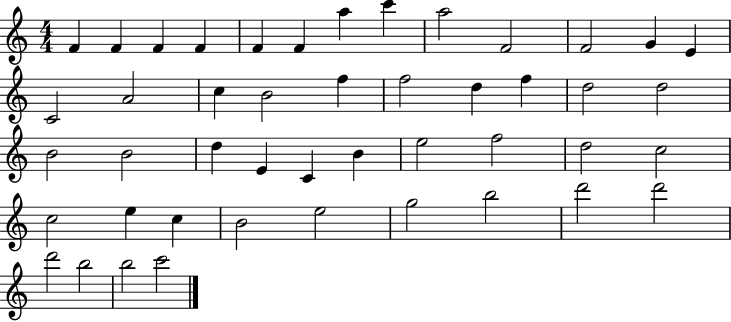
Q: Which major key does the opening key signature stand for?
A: C major